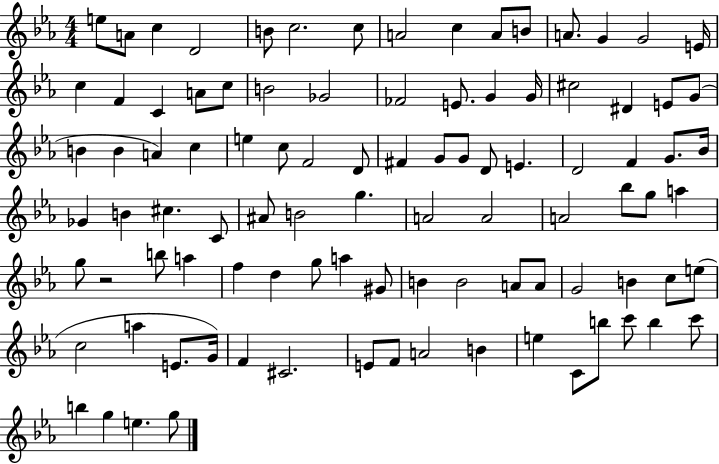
E5/e A4/e C5/q D4/h B4/e C5/h. C5/e A4/h C5/q A4/e B4/e A4/e. G4/q G4/h E4/s C5/q F4/q C4/q A4/e C5/e B4/h Gb4/h Fb4/h E4/e. G4/q G4/s C#5/h D#4/q E4/e G4/e B4/q B4/q A4/q C5/q E5/q C5/e F4/h D4/e F#4/q G4/e G4/e D4/e E4/q. D4/h F4/q G4/e. Bb4/s Gb4/q B4/q C#5/q. C4/e A#4/e B4/h G5/q. A4/h A4/h A4/h Bb5/e G5/e A5/q G5/e R/h B5/e A5/q F5/q D5/q G5/e A5/q G#4/e B4/q B4/h A4/e A4/e G4/h B4/q C5/e E5/e C5/h A5/q E4/e. G4/s F4/q C#4/h. E4/e F4/e A4/h B4/q E5/q C4/e B5/e C6/e B5/q C6/e B5/q G5/q E5/q. G5/e